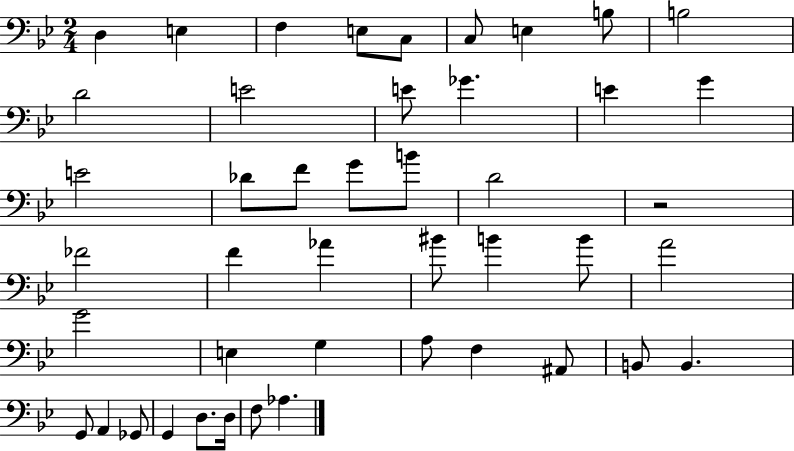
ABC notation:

X:1
T:
M:2/4
L:1/8
K:Bb clef=bass
D,2 =E,2 | F,2 =E, C, | C, =E,2 =B, | =B,4 |
D4 | =E4 | =E _G3 | =E2 G2 |
=E4 | _D F G =B | D4 | z4 |
_F4 | F2 _A2 | ^B =B2 =B | A4 |
G4 | =E,2 G,2 | A, F,2 ^A,, | =B,, =B,,3 |
G,, A,,2 _G,, | G,,2 D,3/2 D,/2 | F, _A,3 |]